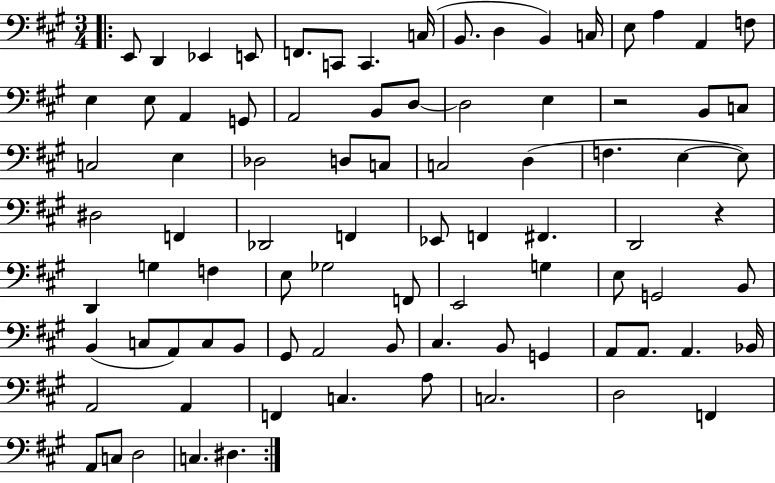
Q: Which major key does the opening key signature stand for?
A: A major